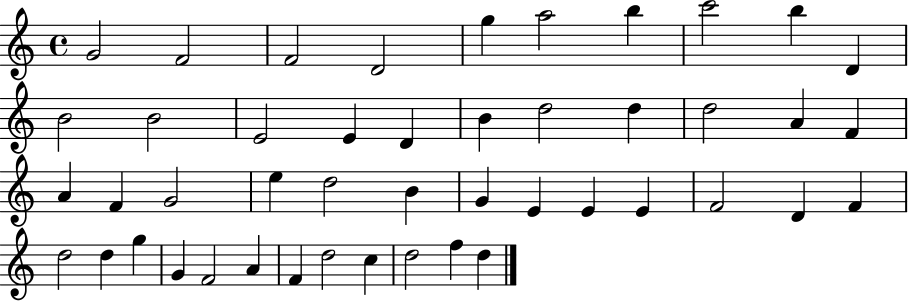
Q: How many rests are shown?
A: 0